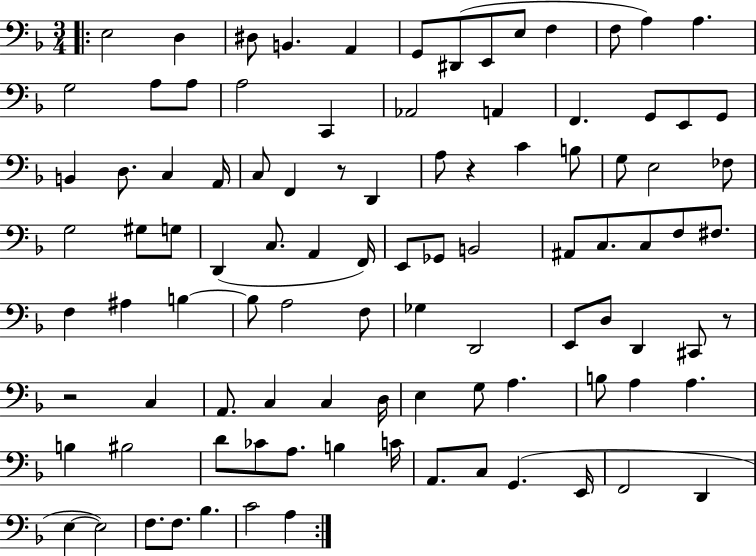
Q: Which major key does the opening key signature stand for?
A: F major